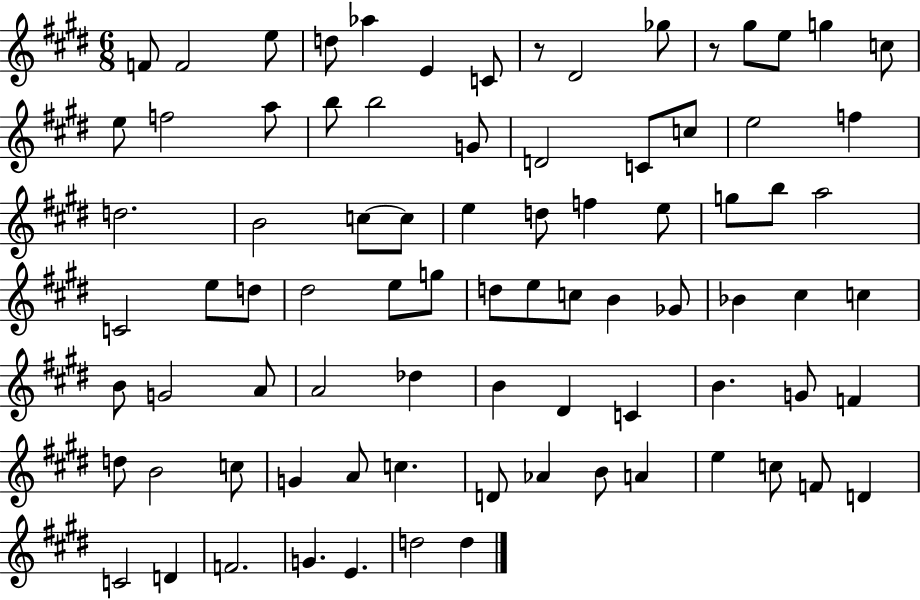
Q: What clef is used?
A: treble